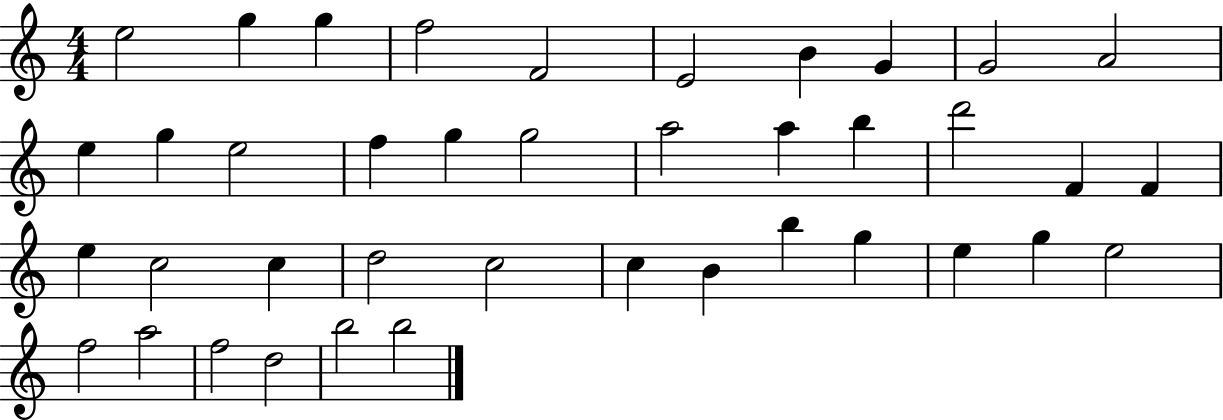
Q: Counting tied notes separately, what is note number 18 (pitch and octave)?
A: A5